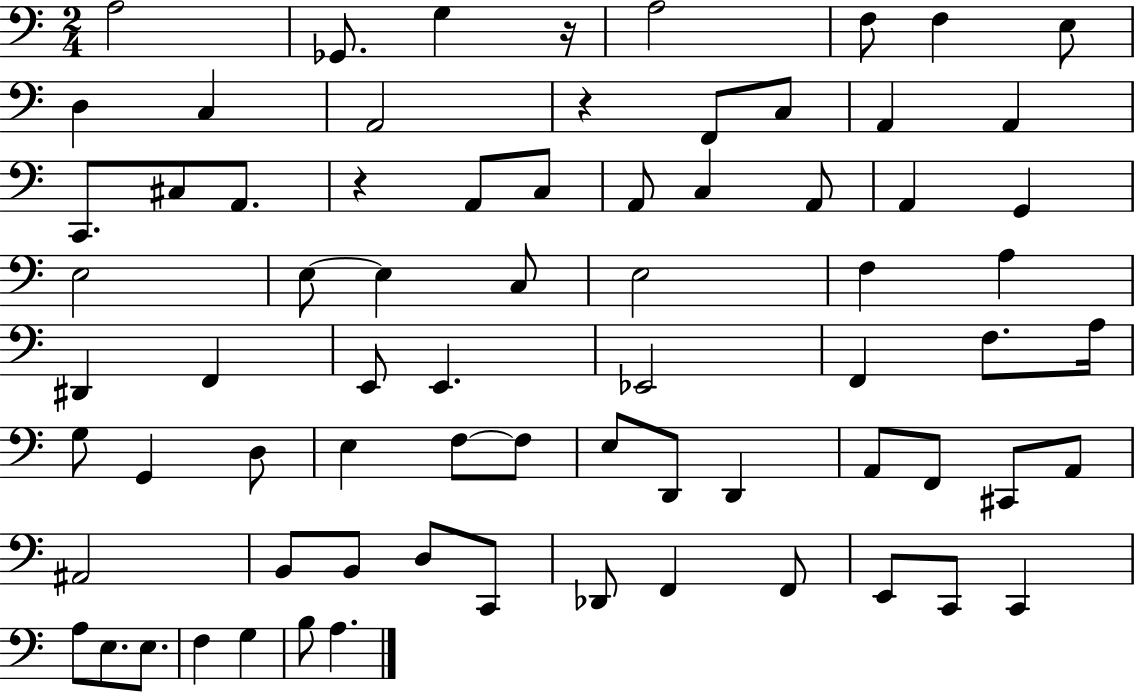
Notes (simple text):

A3/h Gb2/e. G3/q R/s A3/h F3/e F3/q E3/e D3/q C3/q A2/h R/q F2/e C3/e A2/q A2/q C2/e. C#3/e A2/e. R/q A2/e C3/e A2/e C3/q A2/e A2/q G2/q E3/h E3/e E3/q C3/e E3/h F3/q A3/q D#2/q F2/q E2/e E2/q. Eb2/h F2/q F3/e. A3/s G3/e G2/q D3/e E3/q F3/e F3/e E3/e D2/e D2/q A2/e F2/e C#2/e A2/e A#2/h B2/e B2/e D3/e C2/e Db2/e F2/q F2/e E2/e C2/e C2/q A3/e E3/e. E3/e. F3/q G3/q B3/e A3/q.